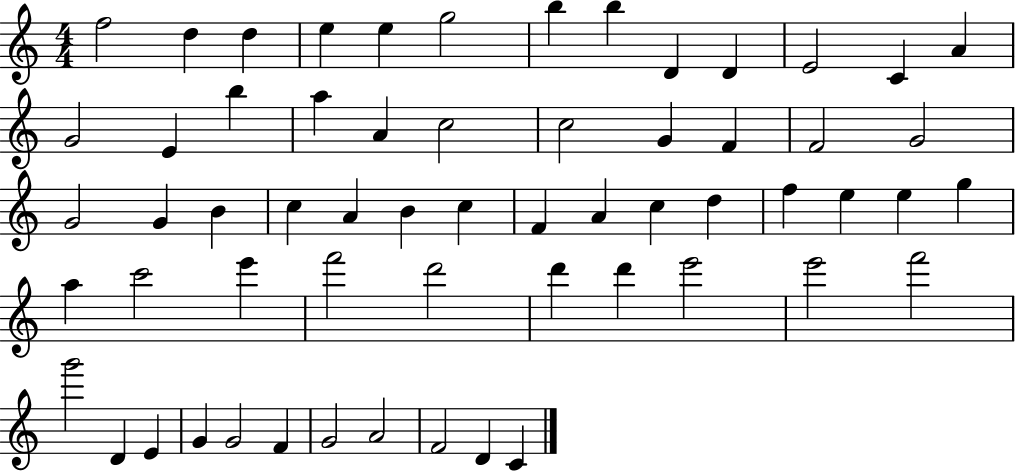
{
  \clef treble
  \numericTimeSignature
  \time 4/4
  \key c \major
  f''2 d''4 d''4 | e''4 e''4 g''2 | b''4 b''4 d'4 d'4 | e'2 c'4 a'4 | \break g'2 e'4 b''4 | a''4 a'4 c''2 | c''2 g'4 f'4 | f'2 g'2 | \break g'2 g'4 b'4 | c''4 a'4 b'4 c''4 | f'4 a'4 c''4 d''4 | f''4 e''4 e''4 g''4 | \break a''4 c'''2 e'''4 | f'''2 d'''2 | d'''4 d'''4 e'''2 | e'''2 f'''2 | \break g'''2 d'4 e'4 | g'4 g'2 f'4 | g'2 a'2 | f'2 d'4 c'4 | \break \bar "|."
}